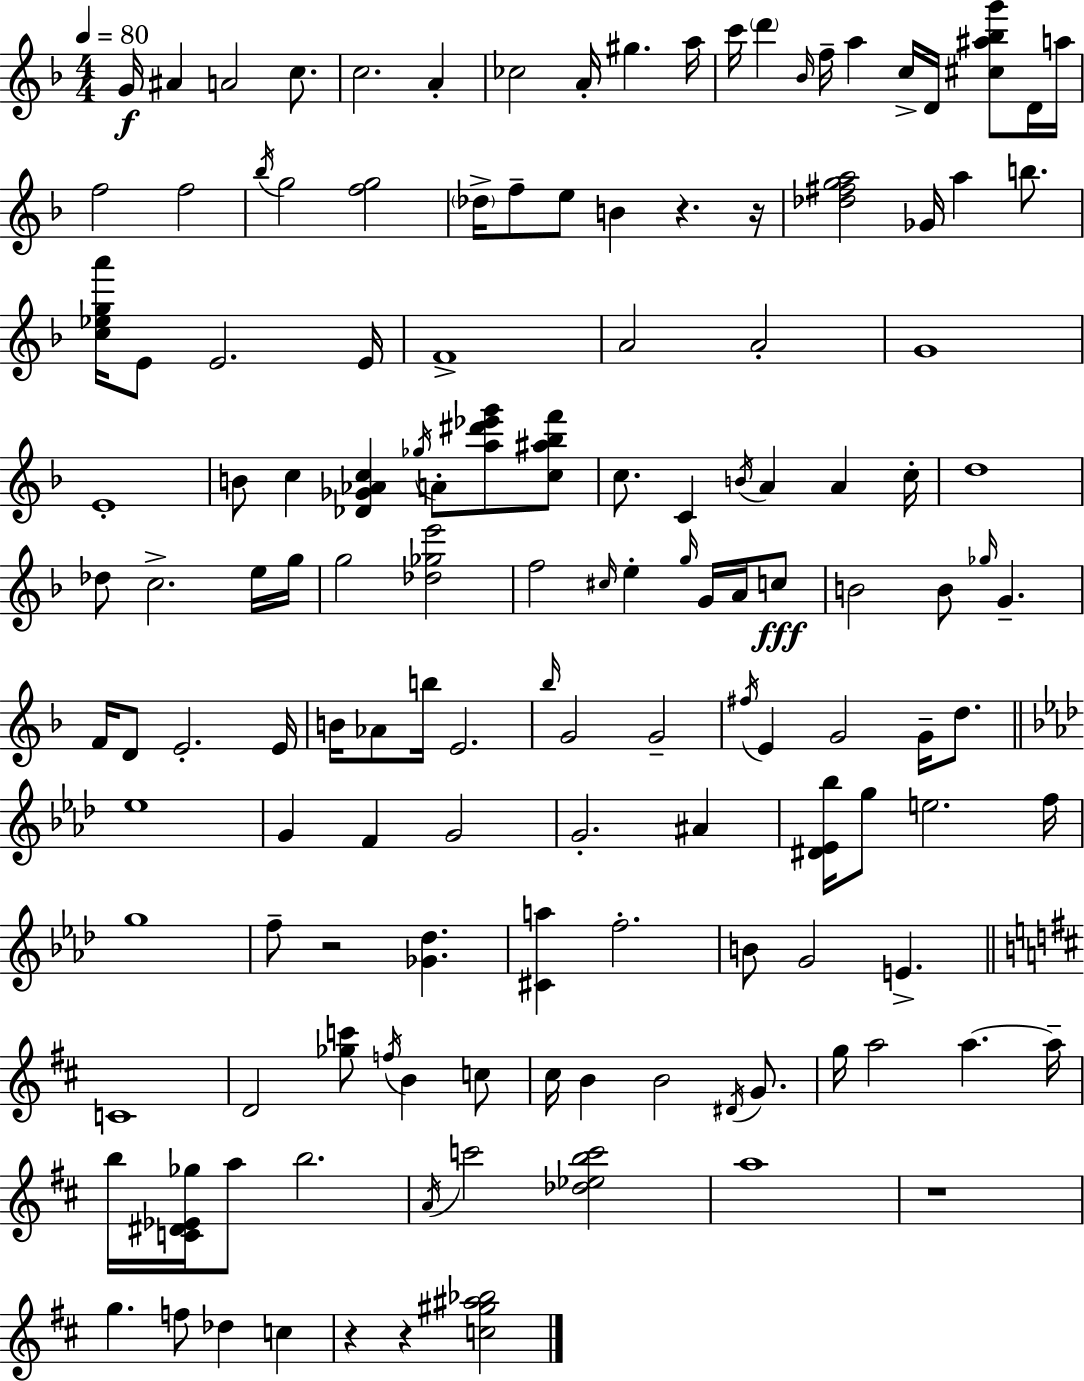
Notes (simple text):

G4/s A#4/q A4/h C5/e. C5/h. A4/q Cb5/h A4/s G#5/q. A5/s C6/s D6/q {Bb4/s} F5/s A5/q C5/s D4/s [C#5,A#5,Bb5,G6]/e D4/s A5/s F5/h F5/h {Bb5/s} G5/h [F5,G5]/h Db5/s F5/e E5/e B4/q R/q. R/s [Db5,F#5,G5,A5]/h Gb4/s A5/q B5/e. [C5,Eb5,G5,A6]/s E4/e E4/h. E4/s F4/w A4/h A4/h G4/w E4/w B4/e C5/q [Db4,Gb4,Ab4,C5]/q {Gb5/s} A4/e [A5,D#6,Eb6,G6]/e [C5,A#5,Bb5,F6]/e C5/e. C4/q {B4/s} A4/q A4/q C5/s D5/w Db5/e C5/h. E5/s G5/s G5/h [Db5,Gb5,E6]/h F5/h {C#5/s} E5/q {G5/s} G4/s A4/s C5/e B4/h B4/e {Gb5/s} G4/q. F4/s D4/e E4/h. E4/s B4/s Ab4/e B5/s E4/h. {Bb5/s} G4/h G4/h {F#5/s} E4/q G4/h G4/s D5/e. Eb5/w G4/q F4/q G4/h G4/h. A#4/q [D#4,Eb4,Bb5]/s G5/e E5/h. F5/s G5/w F5/e R/h [Gb4,Db5]/q. [C#4,A5]/q F5/h. B4/e G4/h E4/q. C4/w D4/h [Gb5,C6]/e {F5/s} B4/q C5/e C#5/s B4/q B4/h {D#4/s} G4/e. G5/s A5/h A5/q. A5/s B5/s [C4,D#4,Eb4,Gb5]/s A5/e B5/h. {A4/s} C6/h [Db5,Eb5,B5,C6]/h A5/w R/w G5/q. F5/e Db5/q C5/q R/q R/q [C5,G#5,A#5,Bb5]/h